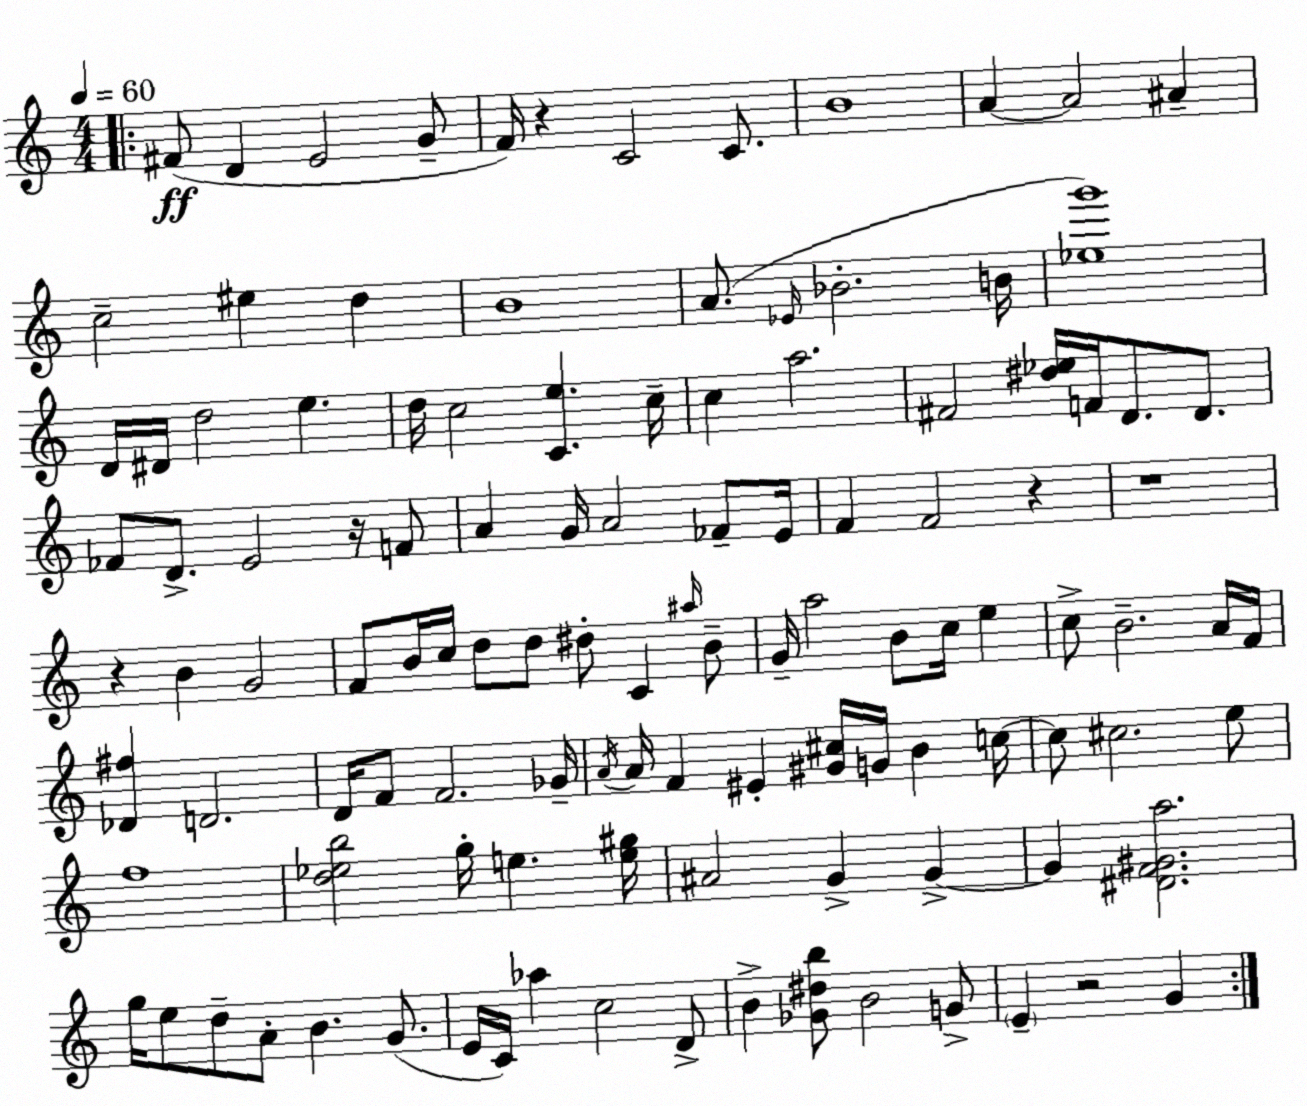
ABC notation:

X:1
T:
M:4/4
L:1/8
Q:1/4=60
K:C
|: (!ff!^F D2 E4 !tenuto!G | F/2) z2 C4 C3/2 | B8 | A2- A4 !tenuto!^A2 |
!tenuto!c4 ^e2 d2 | B8 | (A3/2 {_E/2} ._B6 =B/2 | [_eg']8) |
D/2 ^D/2 =d4 e3 | d/2 c4 [Ce]3 !tenuto!c/2 | c2 a6 | ^F4 [^d_e]/2 =F/2 =D3/2 =D3/2 |
_F !accent!D3/2 E4 z/2 =F | A2 G/2 A4 !tenuto!_F E/2 | F2 F4 z2 | z8 |
z2 B2 G4 | F B/2 c/2 d d .^d C2 {^a/2} !tenuto!B | !tenuto!G/2 a4 B c/2 e2 | !accent!c !tenuto!B6 A/2 F/2 |
[_D^f]2 =D6 | D/2 F F6 !tenuto!_G/2 | {/A/2} A/2 F2 .^E2 [^G^c]/2 =G/2 B2 =c/2- | c ^c6 e |
f8 | [d_eb]4 .g/2 =e3 [=e^g]/2 | ^A4 !accent!G2 !accent!G2- | G2 [^DF^Ga]6 |
g/2 e !tenuto!d .A B3 (G3/2 | E/2 C/2) _a2 c4 !accent!D | !accent!B2 [_G^db] B4 !accent!=G | !tenuto!E2 z4 G2 :|